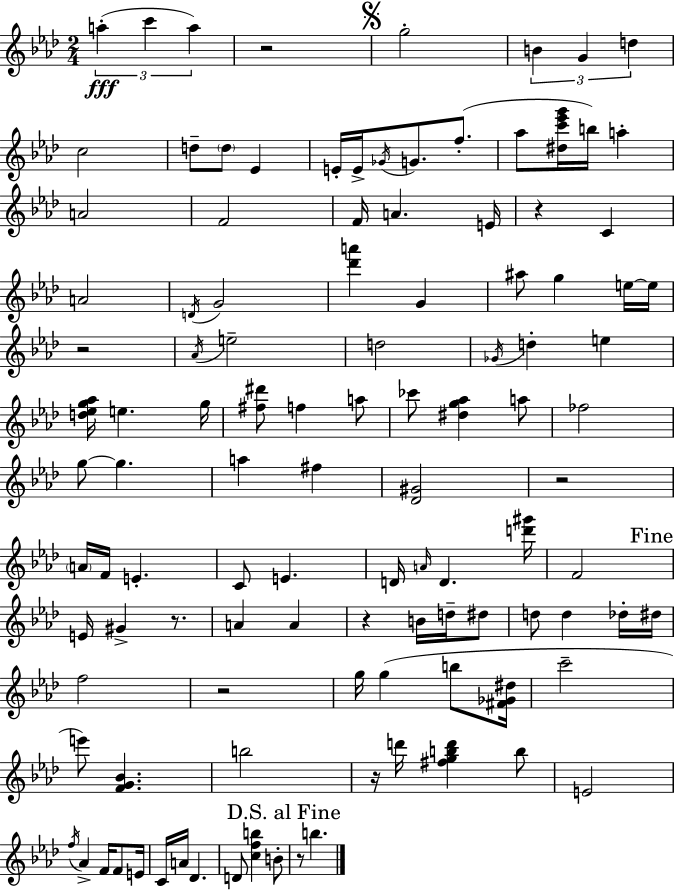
3(A5/q C6/q A5/q) R/h G5/h 3(B4/q G4/q D5/q) C5/h D5/e D5/e Eb4/q E4/s E4/s {Gb4/s} G4/e. F5/e. Ab5/e [D#5,C6,Eb6,G6]/s B5/s A5/q A4/h F4/h F4/s A4/q. E4/s R/q C4/q A4/h {D4/s} G4/h [Db6,A6]/q G4/q A#5/e G5/q E5/s E5/s R/h {Ab4/s} E5/h D5/h {Gb4/s} D5/q E5/q [D5,Eb5,G5,Ab5]/s E5/q. G5/s [F#5,D#6]/e F5/q A5/e Cb6/e [D#5,G5,Ab5]/q A5/e Fb5/h G5/e G5/q. A5/q F#5/q [Db4,G#4]/h R/h A4/s F4/s E4/q. C4/e E4/q. D4/s {A4/s} D4/q. [D6,G#6]/s F4/h E4/s G#4/q R/e. A4/q A4/q R/q B4/s D5/s D#5/e D5/e D5/q Db5/s D#5/s F5/h R/h G5/s G5/q B5/e [F#4,Gb4,D#5]/s C6/h E6/e [F4,G4,Bb4]/q. B5/h R/s D6/s [F#5,G5,B5,D6]/q B5/e E4/h {F5/s} Ab4/q F4/s F4/e E4/s C4/s A4/s Db4/q. D4/e [C5,F5,B5]/q B4/e R/e B5/q.